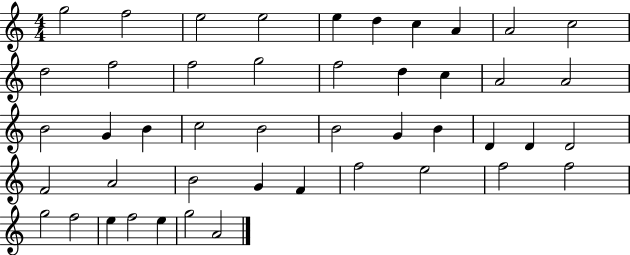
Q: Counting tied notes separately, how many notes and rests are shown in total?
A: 46